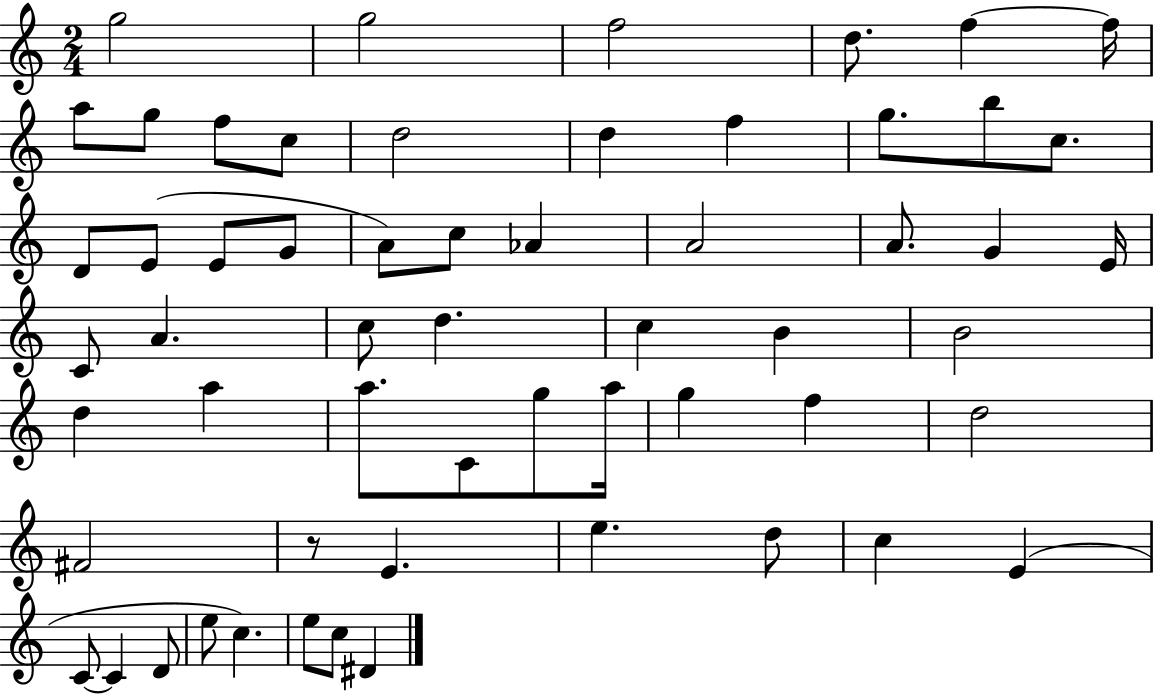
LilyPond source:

{
  \clef treble
  \numericTimeSignature
  \time 2/4
  \key c \major
  g''2 | g''2 | f''2 | d''8. f''4~ f''16 | \break a''8 g''8 f''8 c''8 | d''2 | d''4 f''4 | g''8. b''8 c''8. | \break d'8 e'8( e'8 g'8 | a'8) c''8 aes'4 | a'2 | a'8. g'4 e'16 | \break c'8 a'4. | c''8 d''4. | c''4 b'4 | b'2 | \break d''4 a''4 | a''8. c'8 g''8 a''16 | g''4 f''4 | d''2 | \break fis'2 | r8 e'4. | e''4. d''8 | c''4 e'4( | \break c'8~ c'4 d'8 | e''8 c''4.) | e''8 c''8 dis'4 | \bar "|."
}